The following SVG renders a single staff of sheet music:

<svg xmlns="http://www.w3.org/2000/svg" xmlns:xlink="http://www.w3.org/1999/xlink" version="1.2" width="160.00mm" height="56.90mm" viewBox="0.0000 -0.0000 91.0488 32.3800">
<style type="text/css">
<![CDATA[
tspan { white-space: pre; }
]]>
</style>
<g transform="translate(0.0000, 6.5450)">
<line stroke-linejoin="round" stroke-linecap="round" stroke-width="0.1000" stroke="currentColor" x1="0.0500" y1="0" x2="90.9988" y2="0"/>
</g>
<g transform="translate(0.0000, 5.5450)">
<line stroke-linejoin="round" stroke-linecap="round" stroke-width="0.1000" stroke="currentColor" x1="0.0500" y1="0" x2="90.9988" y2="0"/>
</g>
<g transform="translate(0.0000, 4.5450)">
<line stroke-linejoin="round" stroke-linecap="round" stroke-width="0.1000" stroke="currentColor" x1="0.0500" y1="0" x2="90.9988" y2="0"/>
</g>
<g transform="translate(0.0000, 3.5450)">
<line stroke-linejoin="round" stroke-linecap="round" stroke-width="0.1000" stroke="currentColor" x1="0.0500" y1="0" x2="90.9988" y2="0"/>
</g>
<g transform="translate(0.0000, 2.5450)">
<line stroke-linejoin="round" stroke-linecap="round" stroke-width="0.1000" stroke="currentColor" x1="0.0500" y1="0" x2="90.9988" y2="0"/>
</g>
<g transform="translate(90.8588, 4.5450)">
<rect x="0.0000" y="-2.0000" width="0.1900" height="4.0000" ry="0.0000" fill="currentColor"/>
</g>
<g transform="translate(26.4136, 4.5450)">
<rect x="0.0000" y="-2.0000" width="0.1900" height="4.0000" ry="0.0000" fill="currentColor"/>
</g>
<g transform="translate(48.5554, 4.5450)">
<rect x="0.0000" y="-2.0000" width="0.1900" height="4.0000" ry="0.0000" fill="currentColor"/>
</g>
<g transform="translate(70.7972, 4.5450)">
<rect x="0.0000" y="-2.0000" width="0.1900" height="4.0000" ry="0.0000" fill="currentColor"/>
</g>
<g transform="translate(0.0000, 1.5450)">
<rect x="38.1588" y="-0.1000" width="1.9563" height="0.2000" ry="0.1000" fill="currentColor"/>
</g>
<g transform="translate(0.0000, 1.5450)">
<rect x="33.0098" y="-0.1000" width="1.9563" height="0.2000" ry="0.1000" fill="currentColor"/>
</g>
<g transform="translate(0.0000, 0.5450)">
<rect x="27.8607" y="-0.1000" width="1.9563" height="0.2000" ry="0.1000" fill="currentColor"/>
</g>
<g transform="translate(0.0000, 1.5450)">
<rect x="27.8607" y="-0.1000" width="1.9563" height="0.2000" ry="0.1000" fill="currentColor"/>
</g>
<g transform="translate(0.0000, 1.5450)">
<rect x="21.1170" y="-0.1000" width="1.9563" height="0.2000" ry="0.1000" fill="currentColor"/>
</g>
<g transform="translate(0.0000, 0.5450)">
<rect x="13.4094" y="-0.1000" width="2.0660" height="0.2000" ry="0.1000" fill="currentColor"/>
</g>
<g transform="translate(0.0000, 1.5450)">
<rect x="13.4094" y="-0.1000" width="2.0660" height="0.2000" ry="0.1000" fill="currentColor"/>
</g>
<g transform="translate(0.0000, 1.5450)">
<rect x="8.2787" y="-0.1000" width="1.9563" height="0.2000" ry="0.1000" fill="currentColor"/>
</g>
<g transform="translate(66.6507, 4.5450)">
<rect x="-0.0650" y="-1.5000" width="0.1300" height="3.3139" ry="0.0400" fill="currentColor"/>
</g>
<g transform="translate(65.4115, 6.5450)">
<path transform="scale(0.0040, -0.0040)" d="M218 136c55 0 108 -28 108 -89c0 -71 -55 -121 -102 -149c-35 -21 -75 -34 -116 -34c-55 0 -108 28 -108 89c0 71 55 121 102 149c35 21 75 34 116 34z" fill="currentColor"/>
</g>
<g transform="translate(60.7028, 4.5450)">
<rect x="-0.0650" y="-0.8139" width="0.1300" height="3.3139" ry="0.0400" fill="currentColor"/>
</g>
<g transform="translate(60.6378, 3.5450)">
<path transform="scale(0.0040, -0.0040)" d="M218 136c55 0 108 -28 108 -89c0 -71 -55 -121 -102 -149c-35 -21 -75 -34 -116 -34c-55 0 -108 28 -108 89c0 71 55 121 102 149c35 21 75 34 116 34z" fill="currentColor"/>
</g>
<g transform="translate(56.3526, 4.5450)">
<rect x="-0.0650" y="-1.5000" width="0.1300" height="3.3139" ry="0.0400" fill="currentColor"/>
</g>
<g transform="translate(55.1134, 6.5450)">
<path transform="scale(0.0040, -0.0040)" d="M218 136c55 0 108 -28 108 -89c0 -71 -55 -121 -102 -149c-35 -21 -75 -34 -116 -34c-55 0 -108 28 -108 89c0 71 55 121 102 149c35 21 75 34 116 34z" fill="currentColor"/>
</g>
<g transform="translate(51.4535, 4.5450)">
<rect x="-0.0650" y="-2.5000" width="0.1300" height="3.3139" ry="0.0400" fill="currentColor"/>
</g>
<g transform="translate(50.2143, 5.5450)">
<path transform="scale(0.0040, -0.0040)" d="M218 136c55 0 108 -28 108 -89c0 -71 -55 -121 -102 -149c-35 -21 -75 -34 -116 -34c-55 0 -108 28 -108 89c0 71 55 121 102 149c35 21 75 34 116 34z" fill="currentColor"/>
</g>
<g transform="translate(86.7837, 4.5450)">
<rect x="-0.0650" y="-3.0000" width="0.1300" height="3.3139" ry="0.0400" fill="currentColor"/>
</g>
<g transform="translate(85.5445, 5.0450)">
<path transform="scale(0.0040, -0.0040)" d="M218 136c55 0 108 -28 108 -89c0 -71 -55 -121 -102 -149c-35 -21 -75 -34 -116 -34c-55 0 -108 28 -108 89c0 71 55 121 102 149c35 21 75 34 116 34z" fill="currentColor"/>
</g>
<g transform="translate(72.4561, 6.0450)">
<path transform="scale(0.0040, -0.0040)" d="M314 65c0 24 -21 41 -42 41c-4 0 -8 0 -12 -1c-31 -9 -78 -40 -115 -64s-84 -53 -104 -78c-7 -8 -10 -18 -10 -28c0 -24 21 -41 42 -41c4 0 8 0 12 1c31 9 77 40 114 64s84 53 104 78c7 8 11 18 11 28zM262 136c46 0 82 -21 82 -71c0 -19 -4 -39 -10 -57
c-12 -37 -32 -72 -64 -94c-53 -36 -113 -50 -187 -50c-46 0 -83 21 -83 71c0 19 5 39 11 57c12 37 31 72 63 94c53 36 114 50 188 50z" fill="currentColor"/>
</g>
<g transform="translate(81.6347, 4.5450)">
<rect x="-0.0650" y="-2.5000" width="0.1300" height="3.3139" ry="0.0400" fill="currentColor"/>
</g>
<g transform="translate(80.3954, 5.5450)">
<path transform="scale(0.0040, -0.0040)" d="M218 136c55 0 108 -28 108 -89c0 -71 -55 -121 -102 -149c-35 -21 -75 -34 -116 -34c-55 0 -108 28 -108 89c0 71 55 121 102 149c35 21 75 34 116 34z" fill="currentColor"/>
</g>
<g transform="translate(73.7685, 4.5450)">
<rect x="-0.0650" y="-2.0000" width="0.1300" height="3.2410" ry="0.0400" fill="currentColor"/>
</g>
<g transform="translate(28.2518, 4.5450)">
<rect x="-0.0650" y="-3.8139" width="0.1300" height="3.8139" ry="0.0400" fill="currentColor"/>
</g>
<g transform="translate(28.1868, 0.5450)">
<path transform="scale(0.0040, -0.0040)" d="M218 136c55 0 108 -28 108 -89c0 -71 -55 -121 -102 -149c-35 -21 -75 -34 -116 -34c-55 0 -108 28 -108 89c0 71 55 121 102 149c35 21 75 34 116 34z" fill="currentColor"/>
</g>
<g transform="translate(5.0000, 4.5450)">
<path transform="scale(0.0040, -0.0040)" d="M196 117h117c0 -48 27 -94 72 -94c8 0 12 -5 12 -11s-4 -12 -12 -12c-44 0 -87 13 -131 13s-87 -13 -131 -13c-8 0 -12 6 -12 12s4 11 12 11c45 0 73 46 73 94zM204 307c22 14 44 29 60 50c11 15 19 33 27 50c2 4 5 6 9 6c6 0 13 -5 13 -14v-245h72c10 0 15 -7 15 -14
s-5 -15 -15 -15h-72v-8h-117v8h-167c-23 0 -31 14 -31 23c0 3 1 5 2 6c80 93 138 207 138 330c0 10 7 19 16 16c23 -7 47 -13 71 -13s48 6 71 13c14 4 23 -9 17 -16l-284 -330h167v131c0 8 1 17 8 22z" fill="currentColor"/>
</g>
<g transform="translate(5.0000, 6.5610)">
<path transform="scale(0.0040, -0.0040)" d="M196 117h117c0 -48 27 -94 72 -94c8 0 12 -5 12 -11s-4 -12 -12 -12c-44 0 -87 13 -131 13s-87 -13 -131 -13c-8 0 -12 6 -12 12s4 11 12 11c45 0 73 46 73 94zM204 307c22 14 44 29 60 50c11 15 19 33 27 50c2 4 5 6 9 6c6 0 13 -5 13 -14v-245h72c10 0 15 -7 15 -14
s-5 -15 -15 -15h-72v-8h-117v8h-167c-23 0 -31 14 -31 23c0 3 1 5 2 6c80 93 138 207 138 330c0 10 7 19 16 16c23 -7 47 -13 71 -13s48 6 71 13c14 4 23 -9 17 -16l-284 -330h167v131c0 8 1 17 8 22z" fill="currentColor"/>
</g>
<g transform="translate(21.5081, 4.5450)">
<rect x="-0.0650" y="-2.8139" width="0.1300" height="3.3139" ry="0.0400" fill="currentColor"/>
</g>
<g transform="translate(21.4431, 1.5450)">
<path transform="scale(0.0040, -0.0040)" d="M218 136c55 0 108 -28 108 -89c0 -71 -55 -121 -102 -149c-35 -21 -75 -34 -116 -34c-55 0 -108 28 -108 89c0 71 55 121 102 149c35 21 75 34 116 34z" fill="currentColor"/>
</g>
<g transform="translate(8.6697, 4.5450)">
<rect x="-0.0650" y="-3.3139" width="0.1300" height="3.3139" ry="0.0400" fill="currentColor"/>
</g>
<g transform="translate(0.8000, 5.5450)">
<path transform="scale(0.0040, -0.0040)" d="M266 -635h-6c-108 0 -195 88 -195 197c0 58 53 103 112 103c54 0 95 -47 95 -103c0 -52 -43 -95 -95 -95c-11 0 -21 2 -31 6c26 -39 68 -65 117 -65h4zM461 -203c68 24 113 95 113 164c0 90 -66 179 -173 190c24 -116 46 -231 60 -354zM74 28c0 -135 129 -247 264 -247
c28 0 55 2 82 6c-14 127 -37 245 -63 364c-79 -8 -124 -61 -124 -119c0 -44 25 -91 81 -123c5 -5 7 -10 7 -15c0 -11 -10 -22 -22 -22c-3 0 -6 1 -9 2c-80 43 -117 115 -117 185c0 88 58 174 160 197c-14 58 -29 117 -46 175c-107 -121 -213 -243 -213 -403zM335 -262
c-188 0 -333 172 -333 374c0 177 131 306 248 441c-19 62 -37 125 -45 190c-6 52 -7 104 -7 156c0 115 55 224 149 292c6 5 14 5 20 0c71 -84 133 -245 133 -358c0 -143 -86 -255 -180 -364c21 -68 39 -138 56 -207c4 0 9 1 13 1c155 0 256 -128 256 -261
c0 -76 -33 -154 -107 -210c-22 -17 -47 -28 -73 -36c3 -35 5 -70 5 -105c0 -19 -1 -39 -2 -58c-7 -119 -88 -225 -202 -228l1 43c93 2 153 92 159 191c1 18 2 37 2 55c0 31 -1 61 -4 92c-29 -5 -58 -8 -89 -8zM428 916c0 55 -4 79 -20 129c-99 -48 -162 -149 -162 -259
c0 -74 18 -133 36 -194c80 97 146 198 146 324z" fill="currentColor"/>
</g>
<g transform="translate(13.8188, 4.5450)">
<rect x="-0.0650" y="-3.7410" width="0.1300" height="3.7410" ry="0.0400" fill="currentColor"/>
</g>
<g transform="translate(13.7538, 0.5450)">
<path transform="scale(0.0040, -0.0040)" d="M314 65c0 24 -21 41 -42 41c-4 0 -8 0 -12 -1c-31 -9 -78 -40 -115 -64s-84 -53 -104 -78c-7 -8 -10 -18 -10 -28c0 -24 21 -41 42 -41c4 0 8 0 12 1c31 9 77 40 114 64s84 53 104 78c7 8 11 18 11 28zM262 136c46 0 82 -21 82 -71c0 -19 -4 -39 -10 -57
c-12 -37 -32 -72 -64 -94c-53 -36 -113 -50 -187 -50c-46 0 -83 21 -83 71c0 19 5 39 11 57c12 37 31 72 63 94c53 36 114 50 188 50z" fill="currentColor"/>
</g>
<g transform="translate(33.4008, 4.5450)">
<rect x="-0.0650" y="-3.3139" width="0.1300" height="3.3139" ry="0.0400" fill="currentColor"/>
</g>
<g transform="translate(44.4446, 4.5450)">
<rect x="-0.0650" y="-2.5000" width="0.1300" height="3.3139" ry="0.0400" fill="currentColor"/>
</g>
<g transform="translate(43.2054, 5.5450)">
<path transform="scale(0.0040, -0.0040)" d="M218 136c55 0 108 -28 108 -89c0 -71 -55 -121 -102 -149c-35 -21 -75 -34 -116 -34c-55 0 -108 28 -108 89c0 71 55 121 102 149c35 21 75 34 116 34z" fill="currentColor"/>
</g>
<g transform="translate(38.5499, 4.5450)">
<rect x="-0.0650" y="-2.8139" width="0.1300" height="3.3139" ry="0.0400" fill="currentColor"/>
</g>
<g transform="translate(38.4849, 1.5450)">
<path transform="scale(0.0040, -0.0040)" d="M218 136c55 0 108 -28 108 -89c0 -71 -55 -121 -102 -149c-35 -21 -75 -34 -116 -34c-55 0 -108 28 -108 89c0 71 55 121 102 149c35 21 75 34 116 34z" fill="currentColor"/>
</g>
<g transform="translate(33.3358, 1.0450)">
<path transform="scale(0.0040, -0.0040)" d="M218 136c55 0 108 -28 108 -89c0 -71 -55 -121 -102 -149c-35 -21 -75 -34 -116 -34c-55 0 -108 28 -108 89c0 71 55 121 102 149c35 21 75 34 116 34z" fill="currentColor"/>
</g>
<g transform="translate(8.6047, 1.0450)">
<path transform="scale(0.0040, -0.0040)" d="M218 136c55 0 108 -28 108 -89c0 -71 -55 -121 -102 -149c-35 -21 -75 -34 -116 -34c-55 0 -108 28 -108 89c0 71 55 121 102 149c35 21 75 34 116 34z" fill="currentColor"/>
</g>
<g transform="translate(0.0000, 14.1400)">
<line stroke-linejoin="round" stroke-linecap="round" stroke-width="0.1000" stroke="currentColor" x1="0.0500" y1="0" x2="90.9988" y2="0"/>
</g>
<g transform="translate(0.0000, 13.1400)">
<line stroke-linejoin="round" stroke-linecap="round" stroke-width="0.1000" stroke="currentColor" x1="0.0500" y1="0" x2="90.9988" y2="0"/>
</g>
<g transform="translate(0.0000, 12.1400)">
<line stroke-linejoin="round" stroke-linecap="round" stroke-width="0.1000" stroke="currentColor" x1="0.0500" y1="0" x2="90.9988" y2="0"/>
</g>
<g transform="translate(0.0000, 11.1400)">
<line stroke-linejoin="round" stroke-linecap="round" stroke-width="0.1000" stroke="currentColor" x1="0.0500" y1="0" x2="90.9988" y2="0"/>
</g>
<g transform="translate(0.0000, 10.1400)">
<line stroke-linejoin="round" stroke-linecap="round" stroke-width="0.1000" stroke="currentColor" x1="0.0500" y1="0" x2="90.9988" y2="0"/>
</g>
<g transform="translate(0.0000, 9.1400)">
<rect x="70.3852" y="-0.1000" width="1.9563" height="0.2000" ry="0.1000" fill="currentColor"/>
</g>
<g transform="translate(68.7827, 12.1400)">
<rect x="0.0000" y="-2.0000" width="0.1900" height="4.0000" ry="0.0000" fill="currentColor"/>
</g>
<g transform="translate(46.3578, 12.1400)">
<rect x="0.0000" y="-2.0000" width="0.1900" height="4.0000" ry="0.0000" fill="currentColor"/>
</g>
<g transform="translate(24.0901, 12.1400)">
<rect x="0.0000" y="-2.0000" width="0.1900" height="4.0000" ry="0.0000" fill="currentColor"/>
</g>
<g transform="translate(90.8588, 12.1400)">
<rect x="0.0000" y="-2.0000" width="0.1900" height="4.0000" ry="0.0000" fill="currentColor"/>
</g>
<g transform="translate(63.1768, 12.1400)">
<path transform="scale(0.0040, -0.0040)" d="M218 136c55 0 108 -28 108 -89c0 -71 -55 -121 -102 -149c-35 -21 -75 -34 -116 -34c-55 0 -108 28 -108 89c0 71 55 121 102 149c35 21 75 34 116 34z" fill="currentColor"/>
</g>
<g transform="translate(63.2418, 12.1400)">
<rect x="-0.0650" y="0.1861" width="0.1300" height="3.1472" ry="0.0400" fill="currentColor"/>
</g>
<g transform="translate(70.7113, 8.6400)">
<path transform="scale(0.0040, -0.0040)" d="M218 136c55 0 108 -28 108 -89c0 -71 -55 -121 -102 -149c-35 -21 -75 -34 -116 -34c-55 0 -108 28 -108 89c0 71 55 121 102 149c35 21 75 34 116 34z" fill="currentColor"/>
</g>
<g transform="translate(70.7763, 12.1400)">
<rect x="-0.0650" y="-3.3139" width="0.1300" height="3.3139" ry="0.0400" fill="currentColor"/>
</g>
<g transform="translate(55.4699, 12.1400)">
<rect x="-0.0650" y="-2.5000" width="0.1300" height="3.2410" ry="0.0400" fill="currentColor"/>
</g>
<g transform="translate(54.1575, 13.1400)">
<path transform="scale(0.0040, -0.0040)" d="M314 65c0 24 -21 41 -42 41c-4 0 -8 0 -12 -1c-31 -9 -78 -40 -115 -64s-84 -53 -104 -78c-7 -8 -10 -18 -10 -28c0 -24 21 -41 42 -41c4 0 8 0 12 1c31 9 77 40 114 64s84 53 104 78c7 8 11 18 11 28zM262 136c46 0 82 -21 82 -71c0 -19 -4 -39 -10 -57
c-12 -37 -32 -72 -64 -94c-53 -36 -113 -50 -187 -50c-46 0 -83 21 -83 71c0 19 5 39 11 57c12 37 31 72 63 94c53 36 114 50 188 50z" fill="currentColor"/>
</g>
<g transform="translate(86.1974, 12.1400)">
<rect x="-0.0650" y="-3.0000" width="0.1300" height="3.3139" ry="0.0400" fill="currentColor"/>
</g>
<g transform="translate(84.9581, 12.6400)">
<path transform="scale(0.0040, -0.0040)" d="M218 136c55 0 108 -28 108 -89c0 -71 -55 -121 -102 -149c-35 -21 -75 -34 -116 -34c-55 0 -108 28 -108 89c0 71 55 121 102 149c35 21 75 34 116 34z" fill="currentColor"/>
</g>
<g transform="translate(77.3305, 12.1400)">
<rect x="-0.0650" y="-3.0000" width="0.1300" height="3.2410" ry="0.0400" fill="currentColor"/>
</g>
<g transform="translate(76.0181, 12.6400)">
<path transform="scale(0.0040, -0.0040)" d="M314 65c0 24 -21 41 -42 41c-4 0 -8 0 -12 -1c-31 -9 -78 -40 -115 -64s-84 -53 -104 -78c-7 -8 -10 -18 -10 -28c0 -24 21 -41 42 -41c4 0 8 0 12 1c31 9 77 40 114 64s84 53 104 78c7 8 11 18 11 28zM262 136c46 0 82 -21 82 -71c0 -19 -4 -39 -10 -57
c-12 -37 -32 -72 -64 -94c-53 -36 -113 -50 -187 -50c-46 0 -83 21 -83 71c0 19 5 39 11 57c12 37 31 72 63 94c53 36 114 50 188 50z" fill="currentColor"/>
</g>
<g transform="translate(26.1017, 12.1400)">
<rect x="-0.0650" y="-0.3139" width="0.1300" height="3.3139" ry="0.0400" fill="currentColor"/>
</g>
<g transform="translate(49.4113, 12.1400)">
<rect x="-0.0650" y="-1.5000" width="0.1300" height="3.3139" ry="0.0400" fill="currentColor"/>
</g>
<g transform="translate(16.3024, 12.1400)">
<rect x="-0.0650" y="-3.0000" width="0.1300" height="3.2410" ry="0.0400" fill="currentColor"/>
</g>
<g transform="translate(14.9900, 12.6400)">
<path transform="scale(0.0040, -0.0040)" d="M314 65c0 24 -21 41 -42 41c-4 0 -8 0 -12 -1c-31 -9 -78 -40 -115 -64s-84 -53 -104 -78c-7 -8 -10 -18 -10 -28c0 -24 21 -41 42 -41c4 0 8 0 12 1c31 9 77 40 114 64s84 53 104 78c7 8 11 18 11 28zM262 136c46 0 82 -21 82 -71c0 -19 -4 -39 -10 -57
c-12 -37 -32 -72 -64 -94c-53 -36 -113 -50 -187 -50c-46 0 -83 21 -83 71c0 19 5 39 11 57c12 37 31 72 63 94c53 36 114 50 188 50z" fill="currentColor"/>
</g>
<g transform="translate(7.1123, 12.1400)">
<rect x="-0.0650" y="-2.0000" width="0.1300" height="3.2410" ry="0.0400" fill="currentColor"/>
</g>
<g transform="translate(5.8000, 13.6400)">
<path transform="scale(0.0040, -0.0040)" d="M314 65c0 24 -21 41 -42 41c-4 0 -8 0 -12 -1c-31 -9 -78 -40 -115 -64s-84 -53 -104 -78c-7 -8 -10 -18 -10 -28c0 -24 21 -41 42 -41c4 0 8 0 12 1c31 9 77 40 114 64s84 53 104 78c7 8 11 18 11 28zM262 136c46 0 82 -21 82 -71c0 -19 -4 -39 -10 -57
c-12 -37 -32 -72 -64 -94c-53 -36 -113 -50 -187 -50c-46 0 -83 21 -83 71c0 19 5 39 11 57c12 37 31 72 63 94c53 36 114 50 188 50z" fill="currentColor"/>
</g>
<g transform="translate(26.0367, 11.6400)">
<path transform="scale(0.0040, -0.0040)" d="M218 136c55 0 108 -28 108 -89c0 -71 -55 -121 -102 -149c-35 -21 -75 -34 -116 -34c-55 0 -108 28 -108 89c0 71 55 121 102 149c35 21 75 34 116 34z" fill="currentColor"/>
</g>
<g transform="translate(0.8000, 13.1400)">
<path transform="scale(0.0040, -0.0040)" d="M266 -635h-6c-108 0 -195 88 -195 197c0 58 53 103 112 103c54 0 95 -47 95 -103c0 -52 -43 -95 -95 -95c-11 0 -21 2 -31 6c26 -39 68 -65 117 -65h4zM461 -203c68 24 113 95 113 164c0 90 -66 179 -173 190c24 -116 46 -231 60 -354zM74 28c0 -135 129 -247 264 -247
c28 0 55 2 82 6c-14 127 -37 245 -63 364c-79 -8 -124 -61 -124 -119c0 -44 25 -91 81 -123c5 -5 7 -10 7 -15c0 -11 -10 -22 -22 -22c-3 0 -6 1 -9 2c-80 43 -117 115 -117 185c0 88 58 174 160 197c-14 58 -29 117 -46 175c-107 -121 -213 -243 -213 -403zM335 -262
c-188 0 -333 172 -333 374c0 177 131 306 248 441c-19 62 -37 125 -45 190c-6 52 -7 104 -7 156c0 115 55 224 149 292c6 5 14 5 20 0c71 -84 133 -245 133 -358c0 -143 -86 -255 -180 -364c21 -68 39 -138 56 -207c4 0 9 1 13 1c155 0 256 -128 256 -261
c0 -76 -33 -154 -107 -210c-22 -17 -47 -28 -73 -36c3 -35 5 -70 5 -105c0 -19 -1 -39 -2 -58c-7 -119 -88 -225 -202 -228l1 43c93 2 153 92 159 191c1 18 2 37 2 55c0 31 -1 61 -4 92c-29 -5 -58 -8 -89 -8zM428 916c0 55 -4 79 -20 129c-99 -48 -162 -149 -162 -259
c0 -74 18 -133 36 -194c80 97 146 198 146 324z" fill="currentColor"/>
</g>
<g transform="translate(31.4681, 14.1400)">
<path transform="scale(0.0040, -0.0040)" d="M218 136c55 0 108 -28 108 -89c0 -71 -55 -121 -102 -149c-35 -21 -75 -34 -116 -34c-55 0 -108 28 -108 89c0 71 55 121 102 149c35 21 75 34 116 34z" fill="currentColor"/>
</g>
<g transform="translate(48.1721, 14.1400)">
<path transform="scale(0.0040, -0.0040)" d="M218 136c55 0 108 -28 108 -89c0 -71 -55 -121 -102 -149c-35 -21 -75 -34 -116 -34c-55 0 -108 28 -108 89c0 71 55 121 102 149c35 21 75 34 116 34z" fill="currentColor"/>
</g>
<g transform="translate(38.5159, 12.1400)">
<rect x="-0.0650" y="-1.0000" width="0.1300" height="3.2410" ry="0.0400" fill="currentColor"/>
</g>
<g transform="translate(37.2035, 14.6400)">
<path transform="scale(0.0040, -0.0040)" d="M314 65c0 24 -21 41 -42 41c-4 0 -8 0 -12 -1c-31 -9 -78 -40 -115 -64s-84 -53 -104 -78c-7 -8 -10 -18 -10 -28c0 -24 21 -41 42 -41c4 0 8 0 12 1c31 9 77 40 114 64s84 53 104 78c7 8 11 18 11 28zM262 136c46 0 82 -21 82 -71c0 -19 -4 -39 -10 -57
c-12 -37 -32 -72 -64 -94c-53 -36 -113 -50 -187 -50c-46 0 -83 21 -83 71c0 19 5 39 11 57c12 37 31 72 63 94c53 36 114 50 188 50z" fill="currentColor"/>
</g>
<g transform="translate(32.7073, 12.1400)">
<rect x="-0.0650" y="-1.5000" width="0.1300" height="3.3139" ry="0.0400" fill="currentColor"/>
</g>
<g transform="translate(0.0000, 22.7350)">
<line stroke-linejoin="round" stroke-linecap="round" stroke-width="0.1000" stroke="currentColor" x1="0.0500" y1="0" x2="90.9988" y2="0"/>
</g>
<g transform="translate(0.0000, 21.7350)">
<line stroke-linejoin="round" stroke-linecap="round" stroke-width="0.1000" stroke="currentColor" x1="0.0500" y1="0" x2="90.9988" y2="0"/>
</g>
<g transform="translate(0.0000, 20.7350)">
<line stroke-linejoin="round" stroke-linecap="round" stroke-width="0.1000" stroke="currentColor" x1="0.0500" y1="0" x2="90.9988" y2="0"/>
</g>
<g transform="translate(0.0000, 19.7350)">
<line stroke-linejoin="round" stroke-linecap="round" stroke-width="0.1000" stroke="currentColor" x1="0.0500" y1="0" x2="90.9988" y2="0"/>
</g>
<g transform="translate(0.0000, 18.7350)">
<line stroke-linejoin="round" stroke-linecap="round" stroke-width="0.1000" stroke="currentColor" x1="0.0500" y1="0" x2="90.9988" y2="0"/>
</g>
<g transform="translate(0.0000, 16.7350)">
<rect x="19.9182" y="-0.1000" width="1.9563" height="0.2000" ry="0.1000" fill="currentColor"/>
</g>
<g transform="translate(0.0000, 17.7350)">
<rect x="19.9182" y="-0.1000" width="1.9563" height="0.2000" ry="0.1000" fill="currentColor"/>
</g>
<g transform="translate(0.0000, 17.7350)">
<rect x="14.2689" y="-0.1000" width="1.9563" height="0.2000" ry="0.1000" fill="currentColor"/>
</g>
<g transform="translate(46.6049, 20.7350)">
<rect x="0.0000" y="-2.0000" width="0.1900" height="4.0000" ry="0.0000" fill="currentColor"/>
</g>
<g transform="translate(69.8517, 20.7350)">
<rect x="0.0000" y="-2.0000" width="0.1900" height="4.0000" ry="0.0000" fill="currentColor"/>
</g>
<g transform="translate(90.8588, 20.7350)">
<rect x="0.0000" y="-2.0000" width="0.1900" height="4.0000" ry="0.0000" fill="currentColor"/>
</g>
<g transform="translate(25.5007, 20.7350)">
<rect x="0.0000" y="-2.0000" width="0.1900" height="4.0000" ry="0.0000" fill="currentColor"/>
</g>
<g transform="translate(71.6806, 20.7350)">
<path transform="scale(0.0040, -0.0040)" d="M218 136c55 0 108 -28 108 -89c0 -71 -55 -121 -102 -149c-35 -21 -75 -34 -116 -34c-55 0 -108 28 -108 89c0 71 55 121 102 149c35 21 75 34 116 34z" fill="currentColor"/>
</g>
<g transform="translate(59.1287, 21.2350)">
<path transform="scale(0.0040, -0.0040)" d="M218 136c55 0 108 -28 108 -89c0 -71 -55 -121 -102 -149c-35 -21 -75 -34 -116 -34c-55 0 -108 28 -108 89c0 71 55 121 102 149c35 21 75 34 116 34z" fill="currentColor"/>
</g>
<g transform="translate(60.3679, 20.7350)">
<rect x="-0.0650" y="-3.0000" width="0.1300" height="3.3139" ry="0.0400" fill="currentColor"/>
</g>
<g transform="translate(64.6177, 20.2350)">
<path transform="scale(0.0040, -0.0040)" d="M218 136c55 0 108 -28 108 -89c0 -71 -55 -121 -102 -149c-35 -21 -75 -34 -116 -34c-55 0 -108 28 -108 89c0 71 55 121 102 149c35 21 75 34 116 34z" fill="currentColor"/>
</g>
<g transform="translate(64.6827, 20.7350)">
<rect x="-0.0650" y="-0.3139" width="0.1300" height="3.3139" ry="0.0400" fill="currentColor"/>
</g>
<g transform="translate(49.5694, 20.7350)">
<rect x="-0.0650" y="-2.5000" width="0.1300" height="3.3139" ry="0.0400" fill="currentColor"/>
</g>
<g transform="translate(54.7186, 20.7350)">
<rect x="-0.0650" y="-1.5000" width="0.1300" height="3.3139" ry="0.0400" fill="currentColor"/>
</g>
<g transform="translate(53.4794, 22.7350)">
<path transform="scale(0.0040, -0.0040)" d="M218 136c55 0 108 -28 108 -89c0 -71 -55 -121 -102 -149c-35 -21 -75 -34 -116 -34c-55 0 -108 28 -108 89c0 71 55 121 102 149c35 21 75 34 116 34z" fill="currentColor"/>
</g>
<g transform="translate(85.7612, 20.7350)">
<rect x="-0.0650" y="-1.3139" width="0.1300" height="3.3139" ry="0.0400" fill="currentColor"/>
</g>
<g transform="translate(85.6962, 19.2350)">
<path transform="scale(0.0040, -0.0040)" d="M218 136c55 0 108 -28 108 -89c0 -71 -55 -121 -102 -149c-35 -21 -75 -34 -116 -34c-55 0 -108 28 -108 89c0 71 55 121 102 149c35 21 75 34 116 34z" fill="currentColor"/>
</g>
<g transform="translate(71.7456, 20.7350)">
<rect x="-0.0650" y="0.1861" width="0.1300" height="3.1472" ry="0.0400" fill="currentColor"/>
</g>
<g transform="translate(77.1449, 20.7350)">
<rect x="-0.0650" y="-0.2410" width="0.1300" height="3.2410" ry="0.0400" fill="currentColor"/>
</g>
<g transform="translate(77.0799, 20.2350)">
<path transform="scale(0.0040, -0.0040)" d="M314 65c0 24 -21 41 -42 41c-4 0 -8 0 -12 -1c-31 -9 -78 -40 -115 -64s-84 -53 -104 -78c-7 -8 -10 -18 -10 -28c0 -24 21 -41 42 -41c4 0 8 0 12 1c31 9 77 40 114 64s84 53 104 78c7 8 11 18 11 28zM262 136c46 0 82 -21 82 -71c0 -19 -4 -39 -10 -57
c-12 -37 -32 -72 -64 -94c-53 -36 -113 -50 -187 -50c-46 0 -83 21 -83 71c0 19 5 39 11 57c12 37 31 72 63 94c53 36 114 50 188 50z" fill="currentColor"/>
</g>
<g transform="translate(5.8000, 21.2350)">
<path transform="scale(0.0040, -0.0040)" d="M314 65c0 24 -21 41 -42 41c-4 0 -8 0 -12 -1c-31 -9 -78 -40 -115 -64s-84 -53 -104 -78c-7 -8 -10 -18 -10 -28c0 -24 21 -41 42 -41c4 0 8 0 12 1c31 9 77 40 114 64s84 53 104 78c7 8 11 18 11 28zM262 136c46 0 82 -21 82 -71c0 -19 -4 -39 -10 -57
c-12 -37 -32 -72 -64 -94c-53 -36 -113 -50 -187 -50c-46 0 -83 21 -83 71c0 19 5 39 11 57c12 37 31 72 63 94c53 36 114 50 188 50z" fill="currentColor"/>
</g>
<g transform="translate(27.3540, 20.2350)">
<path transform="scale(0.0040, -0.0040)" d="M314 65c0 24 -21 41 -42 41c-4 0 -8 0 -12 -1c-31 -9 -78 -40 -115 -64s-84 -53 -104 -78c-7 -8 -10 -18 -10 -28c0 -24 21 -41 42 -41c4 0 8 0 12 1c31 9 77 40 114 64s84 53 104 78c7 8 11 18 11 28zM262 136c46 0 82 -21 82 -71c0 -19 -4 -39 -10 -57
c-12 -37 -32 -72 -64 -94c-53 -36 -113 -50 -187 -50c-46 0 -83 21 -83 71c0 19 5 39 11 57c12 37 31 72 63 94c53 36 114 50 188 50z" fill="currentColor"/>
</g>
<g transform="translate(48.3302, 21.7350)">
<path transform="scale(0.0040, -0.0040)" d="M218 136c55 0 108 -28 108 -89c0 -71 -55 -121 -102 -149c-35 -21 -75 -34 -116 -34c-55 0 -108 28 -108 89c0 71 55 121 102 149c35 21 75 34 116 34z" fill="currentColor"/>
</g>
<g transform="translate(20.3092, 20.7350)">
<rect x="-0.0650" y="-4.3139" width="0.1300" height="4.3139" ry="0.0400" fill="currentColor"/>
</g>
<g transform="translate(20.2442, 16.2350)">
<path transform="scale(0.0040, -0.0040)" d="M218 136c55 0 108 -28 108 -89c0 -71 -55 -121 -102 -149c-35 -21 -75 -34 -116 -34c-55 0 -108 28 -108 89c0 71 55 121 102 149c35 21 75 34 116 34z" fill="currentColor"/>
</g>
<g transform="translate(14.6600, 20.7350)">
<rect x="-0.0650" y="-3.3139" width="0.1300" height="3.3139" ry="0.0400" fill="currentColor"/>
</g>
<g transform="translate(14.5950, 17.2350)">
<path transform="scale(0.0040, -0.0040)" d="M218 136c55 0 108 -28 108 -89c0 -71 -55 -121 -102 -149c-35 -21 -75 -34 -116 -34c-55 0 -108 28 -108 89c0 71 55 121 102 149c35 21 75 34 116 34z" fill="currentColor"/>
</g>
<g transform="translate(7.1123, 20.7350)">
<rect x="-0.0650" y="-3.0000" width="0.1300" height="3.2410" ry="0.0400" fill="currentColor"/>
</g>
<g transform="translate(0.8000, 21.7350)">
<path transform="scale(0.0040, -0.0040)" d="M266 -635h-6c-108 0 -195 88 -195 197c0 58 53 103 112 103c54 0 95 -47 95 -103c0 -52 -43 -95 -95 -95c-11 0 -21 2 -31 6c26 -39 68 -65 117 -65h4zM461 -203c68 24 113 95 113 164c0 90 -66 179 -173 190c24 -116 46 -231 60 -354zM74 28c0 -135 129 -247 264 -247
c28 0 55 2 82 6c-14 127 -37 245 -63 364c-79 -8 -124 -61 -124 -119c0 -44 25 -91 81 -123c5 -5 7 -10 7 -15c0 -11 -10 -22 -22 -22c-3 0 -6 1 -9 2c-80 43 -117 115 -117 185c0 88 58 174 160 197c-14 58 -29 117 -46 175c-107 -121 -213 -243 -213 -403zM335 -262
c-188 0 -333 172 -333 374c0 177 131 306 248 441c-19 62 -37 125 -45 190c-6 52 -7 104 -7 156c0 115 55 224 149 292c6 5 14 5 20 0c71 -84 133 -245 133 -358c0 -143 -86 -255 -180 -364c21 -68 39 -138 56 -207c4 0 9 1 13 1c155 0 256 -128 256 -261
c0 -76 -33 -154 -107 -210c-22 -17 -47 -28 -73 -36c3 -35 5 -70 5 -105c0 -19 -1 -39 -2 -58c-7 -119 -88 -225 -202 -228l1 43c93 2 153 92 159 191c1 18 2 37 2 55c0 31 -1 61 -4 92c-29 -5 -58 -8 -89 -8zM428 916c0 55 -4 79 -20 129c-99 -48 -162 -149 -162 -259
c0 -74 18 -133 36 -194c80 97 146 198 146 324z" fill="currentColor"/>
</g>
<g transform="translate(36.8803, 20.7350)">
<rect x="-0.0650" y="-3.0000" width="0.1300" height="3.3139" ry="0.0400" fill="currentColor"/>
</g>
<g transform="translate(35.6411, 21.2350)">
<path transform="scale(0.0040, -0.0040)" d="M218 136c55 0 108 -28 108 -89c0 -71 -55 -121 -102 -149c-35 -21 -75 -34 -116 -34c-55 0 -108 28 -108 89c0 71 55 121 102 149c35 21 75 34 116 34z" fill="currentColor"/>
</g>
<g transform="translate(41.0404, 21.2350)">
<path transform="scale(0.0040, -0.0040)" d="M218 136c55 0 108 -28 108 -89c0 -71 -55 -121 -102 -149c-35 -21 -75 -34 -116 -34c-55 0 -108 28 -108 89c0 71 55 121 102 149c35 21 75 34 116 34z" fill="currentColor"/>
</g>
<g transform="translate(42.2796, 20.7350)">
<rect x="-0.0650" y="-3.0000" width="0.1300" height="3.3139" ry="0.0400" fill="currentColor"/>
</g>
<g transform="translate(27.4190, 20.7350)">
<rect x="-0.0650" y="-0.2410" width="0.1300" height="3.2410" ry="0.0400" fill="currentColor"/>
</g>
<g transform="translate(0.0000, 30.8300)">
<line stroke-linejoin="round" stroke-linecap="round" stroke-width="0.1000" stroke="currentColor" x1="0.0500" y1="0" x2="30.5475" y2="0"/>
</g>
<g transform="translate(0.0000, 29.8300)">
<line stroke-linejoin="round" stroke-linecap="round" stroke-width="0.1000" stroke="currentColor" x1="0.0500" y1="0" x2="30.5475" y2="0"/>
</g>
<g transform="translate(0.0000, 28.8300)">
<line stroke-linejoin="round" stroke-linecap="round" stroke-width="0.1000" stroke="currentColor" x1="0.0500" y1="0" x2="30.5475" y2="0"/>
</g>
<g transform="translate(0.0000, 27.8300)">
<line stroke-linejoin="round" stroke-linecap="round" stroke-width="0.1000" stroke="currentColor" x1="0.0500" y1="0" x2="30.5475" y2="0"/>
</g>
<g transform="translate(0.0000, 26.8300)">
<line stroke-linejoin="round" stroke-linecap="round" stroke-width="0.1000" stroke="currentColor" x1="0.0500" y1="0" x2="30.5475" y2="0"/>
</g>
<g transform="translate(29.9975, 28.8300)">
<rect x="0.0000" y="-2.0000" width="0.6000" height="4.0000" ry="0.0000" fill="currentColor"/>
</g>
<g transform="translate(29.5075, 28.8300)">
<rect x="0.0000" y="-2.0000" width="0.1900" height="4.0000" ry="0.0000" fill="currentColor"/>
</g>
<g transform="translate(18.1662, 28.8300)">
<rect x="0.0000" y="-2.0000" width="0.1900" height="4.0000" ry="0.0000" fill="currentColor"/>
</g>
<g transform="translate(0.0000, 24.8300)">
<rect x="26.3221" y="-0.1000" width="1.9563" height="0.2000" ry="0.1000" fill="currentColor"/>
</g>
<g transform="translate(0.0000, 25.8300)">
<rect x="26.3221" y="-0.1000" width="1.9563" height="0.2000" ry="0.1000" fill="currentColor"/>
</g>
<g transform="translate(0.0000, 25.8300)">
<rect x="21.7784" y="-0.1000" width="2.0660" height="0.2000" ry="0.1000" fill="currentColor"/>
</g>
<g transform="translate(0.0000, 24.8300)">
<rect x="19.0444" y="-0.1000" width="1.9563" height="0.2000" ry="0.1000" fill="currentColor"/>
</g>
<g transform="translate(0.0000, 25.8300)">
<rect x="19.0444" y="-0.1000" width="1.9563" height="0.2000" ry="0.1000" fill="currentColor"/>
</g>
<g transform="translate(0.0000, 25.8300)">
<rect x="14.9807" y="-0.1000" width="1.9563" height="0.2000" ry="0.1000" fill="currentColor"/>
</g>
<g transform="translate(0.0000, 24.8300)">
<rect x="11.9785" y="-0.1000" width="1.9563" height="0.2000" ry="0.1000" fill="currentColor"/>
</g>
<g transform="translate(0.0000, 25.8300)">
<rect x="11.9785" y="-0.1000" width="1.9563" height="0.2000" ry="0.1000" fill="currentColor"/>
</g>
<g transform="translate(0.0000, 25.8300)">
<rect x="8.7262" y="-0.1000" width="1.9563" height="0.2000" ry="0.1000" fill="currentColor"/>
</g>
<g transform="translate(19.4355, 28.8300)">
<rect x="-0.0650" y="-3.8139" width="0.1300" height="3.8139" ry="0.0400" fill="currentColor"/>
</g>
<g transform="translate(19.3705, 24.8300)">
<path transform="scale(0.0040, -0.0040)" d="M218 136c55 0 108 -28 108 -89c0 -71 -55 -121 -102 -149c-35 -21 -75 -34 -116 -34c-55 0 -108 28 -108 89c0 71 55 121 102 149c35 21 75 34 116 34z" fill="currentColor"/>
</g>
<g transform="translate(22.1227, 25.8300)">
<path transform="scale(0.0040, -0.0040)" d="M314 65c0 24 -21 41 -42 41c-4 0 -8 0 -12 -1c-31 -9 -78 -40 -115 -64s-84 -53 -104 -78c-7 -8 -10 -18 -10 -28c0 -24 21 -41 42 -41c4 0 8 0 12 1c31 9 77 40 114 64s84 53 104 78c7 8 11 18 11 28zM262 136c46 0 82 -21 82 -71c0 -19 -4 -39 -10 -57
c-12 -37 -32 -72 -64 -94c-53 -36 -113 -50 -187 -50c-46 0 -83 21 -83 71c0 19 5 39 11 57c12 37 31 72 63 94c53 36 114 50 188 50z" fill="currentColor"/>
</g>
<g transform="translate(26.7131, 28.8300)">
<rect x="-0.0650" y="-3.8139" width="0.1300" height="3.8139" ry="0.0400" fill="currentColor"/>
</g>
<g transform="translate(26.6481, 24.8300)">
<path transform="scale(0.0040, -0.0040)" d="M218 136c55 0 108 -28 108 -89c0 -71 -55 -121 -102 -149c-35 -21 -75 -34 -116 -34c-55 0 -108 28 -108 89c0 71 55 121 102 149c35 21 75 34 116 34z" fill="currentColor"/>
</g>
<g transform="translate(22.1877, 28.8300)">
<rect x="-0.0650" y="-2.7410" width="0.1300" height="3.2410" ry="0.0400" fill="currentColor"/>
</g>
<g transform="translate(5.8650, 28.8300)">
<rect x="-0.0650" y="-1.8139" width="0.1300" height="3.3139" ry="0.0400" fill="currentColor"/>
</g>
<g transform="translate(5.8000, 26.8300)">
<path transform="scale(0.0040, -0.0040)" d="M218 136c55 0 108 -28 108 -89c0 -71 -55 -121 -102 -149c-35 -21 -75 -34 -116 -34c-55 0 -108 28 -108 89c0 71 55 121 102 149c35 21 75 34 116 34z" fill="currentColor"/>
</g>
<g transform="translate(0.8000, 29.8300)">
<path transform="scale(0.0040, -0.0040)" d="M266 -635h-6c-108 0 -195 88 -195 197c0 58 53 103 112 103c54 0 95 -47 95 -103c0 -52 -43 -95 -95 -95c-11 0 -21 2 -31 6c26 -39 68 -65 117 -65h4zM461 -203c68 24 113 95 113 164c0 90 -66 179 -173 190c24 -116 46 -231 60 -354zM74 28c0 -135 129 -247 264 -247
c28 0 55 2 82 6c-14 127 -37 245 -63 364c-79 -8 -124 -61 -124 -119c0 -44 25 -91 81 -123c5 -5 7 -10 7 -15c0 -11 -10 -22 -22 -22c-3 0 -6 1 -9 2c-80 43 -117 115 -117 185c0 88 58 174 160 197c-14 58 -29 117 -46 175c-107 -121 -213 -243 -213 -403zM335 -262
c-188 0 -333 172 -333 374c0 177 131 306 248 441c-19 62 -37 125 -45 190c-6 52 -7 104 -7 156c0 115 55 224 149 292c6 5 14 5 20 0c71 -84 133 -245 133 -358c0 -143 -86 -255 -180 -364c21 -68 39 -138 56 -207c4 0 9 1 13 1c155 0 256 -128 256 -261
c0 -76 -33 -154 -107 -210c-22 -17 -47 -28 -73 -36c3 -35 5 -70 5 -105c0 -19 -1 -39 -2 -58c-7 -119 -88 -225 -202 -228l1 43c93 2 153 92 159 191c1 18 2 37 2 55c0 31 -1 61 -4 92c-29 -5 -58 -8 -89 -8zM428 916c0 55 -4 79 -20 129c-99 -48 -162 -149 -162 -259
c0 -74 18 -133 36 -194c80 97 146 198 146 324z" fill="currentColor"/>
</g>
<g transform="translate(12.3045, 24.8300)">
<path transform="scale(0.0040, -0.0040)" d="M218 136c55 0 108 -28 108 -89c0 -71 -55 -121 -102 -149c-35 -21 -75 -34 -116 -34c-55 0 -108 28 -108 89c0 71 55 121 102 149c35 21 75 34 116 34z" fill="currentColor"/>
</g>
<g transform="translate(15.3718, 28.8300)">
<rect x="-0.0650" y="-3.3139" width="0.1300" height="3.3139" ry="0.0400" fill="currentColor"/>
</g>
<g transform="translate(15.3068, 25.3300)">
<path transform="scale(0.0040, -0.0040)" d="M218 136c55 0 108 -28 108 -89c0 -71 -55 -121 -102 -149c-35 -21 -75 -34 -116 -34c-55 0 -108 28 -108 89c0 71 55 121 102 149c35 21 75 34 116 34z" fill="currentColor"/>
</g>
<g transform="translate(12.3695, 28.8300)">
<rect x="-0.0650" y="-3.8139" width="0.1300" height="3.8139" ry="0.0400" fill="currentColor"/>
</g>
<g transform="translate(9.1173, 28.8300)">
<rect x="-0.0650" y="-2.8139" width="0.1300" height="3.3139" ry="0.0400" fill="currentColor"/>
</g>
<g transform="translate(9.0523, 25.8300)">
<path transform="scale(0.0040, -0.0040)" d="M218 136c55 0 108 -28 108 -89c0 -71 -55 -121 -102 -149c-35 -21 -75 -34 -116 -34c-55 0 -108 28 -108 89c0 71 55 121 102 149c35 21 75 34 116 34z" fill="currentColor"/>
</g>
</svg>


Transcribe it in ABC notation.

X:1
T:
M:4/4
L:1/8
K:C
b2 c'4 a2 | c'2 b2 a2 G2 | G2 E2 d2 E2 | F4 G2 A2 |
F4 A4 | c2 E2 D4 | E2 G4 B2 | b2 A4 A2 |
A4 b2 d'2 | c4 A2 A2 | G2 E2 A2 c2 | B2 c4 e2 |
f2 a2 c'2 b2 | c'2 a4 c'2 |]